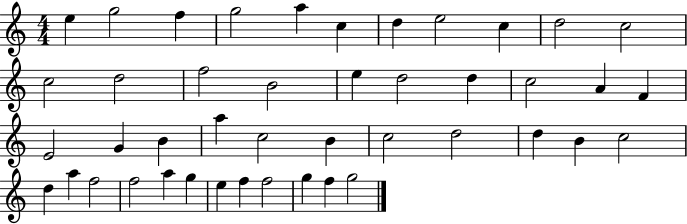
X:1
T:
M:4/4
L:1/8
K:C
e2 g4 f2 | g4 a2 c2 | d2 e4 c2 | d4 c4 |
c4 d4 | f4 B4 | e2 d4 d2 | c4 A2 F2 |
E4 G2 B2 | a2 c4 B2 | c4 d4 | d2 B2 c4 |
d2 a2 f4 | f4 a2 g2 | e2 f2 f4 | g2 f2 g4 |]